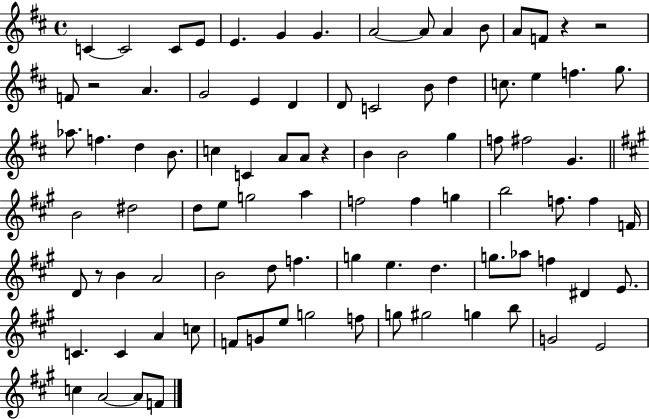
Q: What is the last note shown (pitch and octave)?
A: F4